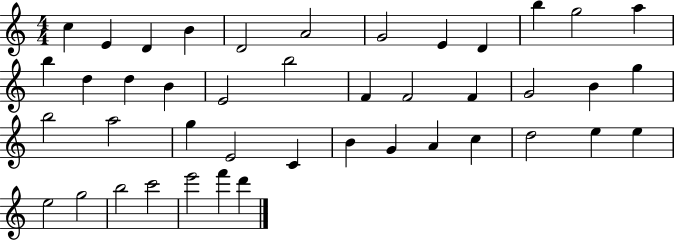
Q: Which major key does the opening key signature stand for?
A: C major